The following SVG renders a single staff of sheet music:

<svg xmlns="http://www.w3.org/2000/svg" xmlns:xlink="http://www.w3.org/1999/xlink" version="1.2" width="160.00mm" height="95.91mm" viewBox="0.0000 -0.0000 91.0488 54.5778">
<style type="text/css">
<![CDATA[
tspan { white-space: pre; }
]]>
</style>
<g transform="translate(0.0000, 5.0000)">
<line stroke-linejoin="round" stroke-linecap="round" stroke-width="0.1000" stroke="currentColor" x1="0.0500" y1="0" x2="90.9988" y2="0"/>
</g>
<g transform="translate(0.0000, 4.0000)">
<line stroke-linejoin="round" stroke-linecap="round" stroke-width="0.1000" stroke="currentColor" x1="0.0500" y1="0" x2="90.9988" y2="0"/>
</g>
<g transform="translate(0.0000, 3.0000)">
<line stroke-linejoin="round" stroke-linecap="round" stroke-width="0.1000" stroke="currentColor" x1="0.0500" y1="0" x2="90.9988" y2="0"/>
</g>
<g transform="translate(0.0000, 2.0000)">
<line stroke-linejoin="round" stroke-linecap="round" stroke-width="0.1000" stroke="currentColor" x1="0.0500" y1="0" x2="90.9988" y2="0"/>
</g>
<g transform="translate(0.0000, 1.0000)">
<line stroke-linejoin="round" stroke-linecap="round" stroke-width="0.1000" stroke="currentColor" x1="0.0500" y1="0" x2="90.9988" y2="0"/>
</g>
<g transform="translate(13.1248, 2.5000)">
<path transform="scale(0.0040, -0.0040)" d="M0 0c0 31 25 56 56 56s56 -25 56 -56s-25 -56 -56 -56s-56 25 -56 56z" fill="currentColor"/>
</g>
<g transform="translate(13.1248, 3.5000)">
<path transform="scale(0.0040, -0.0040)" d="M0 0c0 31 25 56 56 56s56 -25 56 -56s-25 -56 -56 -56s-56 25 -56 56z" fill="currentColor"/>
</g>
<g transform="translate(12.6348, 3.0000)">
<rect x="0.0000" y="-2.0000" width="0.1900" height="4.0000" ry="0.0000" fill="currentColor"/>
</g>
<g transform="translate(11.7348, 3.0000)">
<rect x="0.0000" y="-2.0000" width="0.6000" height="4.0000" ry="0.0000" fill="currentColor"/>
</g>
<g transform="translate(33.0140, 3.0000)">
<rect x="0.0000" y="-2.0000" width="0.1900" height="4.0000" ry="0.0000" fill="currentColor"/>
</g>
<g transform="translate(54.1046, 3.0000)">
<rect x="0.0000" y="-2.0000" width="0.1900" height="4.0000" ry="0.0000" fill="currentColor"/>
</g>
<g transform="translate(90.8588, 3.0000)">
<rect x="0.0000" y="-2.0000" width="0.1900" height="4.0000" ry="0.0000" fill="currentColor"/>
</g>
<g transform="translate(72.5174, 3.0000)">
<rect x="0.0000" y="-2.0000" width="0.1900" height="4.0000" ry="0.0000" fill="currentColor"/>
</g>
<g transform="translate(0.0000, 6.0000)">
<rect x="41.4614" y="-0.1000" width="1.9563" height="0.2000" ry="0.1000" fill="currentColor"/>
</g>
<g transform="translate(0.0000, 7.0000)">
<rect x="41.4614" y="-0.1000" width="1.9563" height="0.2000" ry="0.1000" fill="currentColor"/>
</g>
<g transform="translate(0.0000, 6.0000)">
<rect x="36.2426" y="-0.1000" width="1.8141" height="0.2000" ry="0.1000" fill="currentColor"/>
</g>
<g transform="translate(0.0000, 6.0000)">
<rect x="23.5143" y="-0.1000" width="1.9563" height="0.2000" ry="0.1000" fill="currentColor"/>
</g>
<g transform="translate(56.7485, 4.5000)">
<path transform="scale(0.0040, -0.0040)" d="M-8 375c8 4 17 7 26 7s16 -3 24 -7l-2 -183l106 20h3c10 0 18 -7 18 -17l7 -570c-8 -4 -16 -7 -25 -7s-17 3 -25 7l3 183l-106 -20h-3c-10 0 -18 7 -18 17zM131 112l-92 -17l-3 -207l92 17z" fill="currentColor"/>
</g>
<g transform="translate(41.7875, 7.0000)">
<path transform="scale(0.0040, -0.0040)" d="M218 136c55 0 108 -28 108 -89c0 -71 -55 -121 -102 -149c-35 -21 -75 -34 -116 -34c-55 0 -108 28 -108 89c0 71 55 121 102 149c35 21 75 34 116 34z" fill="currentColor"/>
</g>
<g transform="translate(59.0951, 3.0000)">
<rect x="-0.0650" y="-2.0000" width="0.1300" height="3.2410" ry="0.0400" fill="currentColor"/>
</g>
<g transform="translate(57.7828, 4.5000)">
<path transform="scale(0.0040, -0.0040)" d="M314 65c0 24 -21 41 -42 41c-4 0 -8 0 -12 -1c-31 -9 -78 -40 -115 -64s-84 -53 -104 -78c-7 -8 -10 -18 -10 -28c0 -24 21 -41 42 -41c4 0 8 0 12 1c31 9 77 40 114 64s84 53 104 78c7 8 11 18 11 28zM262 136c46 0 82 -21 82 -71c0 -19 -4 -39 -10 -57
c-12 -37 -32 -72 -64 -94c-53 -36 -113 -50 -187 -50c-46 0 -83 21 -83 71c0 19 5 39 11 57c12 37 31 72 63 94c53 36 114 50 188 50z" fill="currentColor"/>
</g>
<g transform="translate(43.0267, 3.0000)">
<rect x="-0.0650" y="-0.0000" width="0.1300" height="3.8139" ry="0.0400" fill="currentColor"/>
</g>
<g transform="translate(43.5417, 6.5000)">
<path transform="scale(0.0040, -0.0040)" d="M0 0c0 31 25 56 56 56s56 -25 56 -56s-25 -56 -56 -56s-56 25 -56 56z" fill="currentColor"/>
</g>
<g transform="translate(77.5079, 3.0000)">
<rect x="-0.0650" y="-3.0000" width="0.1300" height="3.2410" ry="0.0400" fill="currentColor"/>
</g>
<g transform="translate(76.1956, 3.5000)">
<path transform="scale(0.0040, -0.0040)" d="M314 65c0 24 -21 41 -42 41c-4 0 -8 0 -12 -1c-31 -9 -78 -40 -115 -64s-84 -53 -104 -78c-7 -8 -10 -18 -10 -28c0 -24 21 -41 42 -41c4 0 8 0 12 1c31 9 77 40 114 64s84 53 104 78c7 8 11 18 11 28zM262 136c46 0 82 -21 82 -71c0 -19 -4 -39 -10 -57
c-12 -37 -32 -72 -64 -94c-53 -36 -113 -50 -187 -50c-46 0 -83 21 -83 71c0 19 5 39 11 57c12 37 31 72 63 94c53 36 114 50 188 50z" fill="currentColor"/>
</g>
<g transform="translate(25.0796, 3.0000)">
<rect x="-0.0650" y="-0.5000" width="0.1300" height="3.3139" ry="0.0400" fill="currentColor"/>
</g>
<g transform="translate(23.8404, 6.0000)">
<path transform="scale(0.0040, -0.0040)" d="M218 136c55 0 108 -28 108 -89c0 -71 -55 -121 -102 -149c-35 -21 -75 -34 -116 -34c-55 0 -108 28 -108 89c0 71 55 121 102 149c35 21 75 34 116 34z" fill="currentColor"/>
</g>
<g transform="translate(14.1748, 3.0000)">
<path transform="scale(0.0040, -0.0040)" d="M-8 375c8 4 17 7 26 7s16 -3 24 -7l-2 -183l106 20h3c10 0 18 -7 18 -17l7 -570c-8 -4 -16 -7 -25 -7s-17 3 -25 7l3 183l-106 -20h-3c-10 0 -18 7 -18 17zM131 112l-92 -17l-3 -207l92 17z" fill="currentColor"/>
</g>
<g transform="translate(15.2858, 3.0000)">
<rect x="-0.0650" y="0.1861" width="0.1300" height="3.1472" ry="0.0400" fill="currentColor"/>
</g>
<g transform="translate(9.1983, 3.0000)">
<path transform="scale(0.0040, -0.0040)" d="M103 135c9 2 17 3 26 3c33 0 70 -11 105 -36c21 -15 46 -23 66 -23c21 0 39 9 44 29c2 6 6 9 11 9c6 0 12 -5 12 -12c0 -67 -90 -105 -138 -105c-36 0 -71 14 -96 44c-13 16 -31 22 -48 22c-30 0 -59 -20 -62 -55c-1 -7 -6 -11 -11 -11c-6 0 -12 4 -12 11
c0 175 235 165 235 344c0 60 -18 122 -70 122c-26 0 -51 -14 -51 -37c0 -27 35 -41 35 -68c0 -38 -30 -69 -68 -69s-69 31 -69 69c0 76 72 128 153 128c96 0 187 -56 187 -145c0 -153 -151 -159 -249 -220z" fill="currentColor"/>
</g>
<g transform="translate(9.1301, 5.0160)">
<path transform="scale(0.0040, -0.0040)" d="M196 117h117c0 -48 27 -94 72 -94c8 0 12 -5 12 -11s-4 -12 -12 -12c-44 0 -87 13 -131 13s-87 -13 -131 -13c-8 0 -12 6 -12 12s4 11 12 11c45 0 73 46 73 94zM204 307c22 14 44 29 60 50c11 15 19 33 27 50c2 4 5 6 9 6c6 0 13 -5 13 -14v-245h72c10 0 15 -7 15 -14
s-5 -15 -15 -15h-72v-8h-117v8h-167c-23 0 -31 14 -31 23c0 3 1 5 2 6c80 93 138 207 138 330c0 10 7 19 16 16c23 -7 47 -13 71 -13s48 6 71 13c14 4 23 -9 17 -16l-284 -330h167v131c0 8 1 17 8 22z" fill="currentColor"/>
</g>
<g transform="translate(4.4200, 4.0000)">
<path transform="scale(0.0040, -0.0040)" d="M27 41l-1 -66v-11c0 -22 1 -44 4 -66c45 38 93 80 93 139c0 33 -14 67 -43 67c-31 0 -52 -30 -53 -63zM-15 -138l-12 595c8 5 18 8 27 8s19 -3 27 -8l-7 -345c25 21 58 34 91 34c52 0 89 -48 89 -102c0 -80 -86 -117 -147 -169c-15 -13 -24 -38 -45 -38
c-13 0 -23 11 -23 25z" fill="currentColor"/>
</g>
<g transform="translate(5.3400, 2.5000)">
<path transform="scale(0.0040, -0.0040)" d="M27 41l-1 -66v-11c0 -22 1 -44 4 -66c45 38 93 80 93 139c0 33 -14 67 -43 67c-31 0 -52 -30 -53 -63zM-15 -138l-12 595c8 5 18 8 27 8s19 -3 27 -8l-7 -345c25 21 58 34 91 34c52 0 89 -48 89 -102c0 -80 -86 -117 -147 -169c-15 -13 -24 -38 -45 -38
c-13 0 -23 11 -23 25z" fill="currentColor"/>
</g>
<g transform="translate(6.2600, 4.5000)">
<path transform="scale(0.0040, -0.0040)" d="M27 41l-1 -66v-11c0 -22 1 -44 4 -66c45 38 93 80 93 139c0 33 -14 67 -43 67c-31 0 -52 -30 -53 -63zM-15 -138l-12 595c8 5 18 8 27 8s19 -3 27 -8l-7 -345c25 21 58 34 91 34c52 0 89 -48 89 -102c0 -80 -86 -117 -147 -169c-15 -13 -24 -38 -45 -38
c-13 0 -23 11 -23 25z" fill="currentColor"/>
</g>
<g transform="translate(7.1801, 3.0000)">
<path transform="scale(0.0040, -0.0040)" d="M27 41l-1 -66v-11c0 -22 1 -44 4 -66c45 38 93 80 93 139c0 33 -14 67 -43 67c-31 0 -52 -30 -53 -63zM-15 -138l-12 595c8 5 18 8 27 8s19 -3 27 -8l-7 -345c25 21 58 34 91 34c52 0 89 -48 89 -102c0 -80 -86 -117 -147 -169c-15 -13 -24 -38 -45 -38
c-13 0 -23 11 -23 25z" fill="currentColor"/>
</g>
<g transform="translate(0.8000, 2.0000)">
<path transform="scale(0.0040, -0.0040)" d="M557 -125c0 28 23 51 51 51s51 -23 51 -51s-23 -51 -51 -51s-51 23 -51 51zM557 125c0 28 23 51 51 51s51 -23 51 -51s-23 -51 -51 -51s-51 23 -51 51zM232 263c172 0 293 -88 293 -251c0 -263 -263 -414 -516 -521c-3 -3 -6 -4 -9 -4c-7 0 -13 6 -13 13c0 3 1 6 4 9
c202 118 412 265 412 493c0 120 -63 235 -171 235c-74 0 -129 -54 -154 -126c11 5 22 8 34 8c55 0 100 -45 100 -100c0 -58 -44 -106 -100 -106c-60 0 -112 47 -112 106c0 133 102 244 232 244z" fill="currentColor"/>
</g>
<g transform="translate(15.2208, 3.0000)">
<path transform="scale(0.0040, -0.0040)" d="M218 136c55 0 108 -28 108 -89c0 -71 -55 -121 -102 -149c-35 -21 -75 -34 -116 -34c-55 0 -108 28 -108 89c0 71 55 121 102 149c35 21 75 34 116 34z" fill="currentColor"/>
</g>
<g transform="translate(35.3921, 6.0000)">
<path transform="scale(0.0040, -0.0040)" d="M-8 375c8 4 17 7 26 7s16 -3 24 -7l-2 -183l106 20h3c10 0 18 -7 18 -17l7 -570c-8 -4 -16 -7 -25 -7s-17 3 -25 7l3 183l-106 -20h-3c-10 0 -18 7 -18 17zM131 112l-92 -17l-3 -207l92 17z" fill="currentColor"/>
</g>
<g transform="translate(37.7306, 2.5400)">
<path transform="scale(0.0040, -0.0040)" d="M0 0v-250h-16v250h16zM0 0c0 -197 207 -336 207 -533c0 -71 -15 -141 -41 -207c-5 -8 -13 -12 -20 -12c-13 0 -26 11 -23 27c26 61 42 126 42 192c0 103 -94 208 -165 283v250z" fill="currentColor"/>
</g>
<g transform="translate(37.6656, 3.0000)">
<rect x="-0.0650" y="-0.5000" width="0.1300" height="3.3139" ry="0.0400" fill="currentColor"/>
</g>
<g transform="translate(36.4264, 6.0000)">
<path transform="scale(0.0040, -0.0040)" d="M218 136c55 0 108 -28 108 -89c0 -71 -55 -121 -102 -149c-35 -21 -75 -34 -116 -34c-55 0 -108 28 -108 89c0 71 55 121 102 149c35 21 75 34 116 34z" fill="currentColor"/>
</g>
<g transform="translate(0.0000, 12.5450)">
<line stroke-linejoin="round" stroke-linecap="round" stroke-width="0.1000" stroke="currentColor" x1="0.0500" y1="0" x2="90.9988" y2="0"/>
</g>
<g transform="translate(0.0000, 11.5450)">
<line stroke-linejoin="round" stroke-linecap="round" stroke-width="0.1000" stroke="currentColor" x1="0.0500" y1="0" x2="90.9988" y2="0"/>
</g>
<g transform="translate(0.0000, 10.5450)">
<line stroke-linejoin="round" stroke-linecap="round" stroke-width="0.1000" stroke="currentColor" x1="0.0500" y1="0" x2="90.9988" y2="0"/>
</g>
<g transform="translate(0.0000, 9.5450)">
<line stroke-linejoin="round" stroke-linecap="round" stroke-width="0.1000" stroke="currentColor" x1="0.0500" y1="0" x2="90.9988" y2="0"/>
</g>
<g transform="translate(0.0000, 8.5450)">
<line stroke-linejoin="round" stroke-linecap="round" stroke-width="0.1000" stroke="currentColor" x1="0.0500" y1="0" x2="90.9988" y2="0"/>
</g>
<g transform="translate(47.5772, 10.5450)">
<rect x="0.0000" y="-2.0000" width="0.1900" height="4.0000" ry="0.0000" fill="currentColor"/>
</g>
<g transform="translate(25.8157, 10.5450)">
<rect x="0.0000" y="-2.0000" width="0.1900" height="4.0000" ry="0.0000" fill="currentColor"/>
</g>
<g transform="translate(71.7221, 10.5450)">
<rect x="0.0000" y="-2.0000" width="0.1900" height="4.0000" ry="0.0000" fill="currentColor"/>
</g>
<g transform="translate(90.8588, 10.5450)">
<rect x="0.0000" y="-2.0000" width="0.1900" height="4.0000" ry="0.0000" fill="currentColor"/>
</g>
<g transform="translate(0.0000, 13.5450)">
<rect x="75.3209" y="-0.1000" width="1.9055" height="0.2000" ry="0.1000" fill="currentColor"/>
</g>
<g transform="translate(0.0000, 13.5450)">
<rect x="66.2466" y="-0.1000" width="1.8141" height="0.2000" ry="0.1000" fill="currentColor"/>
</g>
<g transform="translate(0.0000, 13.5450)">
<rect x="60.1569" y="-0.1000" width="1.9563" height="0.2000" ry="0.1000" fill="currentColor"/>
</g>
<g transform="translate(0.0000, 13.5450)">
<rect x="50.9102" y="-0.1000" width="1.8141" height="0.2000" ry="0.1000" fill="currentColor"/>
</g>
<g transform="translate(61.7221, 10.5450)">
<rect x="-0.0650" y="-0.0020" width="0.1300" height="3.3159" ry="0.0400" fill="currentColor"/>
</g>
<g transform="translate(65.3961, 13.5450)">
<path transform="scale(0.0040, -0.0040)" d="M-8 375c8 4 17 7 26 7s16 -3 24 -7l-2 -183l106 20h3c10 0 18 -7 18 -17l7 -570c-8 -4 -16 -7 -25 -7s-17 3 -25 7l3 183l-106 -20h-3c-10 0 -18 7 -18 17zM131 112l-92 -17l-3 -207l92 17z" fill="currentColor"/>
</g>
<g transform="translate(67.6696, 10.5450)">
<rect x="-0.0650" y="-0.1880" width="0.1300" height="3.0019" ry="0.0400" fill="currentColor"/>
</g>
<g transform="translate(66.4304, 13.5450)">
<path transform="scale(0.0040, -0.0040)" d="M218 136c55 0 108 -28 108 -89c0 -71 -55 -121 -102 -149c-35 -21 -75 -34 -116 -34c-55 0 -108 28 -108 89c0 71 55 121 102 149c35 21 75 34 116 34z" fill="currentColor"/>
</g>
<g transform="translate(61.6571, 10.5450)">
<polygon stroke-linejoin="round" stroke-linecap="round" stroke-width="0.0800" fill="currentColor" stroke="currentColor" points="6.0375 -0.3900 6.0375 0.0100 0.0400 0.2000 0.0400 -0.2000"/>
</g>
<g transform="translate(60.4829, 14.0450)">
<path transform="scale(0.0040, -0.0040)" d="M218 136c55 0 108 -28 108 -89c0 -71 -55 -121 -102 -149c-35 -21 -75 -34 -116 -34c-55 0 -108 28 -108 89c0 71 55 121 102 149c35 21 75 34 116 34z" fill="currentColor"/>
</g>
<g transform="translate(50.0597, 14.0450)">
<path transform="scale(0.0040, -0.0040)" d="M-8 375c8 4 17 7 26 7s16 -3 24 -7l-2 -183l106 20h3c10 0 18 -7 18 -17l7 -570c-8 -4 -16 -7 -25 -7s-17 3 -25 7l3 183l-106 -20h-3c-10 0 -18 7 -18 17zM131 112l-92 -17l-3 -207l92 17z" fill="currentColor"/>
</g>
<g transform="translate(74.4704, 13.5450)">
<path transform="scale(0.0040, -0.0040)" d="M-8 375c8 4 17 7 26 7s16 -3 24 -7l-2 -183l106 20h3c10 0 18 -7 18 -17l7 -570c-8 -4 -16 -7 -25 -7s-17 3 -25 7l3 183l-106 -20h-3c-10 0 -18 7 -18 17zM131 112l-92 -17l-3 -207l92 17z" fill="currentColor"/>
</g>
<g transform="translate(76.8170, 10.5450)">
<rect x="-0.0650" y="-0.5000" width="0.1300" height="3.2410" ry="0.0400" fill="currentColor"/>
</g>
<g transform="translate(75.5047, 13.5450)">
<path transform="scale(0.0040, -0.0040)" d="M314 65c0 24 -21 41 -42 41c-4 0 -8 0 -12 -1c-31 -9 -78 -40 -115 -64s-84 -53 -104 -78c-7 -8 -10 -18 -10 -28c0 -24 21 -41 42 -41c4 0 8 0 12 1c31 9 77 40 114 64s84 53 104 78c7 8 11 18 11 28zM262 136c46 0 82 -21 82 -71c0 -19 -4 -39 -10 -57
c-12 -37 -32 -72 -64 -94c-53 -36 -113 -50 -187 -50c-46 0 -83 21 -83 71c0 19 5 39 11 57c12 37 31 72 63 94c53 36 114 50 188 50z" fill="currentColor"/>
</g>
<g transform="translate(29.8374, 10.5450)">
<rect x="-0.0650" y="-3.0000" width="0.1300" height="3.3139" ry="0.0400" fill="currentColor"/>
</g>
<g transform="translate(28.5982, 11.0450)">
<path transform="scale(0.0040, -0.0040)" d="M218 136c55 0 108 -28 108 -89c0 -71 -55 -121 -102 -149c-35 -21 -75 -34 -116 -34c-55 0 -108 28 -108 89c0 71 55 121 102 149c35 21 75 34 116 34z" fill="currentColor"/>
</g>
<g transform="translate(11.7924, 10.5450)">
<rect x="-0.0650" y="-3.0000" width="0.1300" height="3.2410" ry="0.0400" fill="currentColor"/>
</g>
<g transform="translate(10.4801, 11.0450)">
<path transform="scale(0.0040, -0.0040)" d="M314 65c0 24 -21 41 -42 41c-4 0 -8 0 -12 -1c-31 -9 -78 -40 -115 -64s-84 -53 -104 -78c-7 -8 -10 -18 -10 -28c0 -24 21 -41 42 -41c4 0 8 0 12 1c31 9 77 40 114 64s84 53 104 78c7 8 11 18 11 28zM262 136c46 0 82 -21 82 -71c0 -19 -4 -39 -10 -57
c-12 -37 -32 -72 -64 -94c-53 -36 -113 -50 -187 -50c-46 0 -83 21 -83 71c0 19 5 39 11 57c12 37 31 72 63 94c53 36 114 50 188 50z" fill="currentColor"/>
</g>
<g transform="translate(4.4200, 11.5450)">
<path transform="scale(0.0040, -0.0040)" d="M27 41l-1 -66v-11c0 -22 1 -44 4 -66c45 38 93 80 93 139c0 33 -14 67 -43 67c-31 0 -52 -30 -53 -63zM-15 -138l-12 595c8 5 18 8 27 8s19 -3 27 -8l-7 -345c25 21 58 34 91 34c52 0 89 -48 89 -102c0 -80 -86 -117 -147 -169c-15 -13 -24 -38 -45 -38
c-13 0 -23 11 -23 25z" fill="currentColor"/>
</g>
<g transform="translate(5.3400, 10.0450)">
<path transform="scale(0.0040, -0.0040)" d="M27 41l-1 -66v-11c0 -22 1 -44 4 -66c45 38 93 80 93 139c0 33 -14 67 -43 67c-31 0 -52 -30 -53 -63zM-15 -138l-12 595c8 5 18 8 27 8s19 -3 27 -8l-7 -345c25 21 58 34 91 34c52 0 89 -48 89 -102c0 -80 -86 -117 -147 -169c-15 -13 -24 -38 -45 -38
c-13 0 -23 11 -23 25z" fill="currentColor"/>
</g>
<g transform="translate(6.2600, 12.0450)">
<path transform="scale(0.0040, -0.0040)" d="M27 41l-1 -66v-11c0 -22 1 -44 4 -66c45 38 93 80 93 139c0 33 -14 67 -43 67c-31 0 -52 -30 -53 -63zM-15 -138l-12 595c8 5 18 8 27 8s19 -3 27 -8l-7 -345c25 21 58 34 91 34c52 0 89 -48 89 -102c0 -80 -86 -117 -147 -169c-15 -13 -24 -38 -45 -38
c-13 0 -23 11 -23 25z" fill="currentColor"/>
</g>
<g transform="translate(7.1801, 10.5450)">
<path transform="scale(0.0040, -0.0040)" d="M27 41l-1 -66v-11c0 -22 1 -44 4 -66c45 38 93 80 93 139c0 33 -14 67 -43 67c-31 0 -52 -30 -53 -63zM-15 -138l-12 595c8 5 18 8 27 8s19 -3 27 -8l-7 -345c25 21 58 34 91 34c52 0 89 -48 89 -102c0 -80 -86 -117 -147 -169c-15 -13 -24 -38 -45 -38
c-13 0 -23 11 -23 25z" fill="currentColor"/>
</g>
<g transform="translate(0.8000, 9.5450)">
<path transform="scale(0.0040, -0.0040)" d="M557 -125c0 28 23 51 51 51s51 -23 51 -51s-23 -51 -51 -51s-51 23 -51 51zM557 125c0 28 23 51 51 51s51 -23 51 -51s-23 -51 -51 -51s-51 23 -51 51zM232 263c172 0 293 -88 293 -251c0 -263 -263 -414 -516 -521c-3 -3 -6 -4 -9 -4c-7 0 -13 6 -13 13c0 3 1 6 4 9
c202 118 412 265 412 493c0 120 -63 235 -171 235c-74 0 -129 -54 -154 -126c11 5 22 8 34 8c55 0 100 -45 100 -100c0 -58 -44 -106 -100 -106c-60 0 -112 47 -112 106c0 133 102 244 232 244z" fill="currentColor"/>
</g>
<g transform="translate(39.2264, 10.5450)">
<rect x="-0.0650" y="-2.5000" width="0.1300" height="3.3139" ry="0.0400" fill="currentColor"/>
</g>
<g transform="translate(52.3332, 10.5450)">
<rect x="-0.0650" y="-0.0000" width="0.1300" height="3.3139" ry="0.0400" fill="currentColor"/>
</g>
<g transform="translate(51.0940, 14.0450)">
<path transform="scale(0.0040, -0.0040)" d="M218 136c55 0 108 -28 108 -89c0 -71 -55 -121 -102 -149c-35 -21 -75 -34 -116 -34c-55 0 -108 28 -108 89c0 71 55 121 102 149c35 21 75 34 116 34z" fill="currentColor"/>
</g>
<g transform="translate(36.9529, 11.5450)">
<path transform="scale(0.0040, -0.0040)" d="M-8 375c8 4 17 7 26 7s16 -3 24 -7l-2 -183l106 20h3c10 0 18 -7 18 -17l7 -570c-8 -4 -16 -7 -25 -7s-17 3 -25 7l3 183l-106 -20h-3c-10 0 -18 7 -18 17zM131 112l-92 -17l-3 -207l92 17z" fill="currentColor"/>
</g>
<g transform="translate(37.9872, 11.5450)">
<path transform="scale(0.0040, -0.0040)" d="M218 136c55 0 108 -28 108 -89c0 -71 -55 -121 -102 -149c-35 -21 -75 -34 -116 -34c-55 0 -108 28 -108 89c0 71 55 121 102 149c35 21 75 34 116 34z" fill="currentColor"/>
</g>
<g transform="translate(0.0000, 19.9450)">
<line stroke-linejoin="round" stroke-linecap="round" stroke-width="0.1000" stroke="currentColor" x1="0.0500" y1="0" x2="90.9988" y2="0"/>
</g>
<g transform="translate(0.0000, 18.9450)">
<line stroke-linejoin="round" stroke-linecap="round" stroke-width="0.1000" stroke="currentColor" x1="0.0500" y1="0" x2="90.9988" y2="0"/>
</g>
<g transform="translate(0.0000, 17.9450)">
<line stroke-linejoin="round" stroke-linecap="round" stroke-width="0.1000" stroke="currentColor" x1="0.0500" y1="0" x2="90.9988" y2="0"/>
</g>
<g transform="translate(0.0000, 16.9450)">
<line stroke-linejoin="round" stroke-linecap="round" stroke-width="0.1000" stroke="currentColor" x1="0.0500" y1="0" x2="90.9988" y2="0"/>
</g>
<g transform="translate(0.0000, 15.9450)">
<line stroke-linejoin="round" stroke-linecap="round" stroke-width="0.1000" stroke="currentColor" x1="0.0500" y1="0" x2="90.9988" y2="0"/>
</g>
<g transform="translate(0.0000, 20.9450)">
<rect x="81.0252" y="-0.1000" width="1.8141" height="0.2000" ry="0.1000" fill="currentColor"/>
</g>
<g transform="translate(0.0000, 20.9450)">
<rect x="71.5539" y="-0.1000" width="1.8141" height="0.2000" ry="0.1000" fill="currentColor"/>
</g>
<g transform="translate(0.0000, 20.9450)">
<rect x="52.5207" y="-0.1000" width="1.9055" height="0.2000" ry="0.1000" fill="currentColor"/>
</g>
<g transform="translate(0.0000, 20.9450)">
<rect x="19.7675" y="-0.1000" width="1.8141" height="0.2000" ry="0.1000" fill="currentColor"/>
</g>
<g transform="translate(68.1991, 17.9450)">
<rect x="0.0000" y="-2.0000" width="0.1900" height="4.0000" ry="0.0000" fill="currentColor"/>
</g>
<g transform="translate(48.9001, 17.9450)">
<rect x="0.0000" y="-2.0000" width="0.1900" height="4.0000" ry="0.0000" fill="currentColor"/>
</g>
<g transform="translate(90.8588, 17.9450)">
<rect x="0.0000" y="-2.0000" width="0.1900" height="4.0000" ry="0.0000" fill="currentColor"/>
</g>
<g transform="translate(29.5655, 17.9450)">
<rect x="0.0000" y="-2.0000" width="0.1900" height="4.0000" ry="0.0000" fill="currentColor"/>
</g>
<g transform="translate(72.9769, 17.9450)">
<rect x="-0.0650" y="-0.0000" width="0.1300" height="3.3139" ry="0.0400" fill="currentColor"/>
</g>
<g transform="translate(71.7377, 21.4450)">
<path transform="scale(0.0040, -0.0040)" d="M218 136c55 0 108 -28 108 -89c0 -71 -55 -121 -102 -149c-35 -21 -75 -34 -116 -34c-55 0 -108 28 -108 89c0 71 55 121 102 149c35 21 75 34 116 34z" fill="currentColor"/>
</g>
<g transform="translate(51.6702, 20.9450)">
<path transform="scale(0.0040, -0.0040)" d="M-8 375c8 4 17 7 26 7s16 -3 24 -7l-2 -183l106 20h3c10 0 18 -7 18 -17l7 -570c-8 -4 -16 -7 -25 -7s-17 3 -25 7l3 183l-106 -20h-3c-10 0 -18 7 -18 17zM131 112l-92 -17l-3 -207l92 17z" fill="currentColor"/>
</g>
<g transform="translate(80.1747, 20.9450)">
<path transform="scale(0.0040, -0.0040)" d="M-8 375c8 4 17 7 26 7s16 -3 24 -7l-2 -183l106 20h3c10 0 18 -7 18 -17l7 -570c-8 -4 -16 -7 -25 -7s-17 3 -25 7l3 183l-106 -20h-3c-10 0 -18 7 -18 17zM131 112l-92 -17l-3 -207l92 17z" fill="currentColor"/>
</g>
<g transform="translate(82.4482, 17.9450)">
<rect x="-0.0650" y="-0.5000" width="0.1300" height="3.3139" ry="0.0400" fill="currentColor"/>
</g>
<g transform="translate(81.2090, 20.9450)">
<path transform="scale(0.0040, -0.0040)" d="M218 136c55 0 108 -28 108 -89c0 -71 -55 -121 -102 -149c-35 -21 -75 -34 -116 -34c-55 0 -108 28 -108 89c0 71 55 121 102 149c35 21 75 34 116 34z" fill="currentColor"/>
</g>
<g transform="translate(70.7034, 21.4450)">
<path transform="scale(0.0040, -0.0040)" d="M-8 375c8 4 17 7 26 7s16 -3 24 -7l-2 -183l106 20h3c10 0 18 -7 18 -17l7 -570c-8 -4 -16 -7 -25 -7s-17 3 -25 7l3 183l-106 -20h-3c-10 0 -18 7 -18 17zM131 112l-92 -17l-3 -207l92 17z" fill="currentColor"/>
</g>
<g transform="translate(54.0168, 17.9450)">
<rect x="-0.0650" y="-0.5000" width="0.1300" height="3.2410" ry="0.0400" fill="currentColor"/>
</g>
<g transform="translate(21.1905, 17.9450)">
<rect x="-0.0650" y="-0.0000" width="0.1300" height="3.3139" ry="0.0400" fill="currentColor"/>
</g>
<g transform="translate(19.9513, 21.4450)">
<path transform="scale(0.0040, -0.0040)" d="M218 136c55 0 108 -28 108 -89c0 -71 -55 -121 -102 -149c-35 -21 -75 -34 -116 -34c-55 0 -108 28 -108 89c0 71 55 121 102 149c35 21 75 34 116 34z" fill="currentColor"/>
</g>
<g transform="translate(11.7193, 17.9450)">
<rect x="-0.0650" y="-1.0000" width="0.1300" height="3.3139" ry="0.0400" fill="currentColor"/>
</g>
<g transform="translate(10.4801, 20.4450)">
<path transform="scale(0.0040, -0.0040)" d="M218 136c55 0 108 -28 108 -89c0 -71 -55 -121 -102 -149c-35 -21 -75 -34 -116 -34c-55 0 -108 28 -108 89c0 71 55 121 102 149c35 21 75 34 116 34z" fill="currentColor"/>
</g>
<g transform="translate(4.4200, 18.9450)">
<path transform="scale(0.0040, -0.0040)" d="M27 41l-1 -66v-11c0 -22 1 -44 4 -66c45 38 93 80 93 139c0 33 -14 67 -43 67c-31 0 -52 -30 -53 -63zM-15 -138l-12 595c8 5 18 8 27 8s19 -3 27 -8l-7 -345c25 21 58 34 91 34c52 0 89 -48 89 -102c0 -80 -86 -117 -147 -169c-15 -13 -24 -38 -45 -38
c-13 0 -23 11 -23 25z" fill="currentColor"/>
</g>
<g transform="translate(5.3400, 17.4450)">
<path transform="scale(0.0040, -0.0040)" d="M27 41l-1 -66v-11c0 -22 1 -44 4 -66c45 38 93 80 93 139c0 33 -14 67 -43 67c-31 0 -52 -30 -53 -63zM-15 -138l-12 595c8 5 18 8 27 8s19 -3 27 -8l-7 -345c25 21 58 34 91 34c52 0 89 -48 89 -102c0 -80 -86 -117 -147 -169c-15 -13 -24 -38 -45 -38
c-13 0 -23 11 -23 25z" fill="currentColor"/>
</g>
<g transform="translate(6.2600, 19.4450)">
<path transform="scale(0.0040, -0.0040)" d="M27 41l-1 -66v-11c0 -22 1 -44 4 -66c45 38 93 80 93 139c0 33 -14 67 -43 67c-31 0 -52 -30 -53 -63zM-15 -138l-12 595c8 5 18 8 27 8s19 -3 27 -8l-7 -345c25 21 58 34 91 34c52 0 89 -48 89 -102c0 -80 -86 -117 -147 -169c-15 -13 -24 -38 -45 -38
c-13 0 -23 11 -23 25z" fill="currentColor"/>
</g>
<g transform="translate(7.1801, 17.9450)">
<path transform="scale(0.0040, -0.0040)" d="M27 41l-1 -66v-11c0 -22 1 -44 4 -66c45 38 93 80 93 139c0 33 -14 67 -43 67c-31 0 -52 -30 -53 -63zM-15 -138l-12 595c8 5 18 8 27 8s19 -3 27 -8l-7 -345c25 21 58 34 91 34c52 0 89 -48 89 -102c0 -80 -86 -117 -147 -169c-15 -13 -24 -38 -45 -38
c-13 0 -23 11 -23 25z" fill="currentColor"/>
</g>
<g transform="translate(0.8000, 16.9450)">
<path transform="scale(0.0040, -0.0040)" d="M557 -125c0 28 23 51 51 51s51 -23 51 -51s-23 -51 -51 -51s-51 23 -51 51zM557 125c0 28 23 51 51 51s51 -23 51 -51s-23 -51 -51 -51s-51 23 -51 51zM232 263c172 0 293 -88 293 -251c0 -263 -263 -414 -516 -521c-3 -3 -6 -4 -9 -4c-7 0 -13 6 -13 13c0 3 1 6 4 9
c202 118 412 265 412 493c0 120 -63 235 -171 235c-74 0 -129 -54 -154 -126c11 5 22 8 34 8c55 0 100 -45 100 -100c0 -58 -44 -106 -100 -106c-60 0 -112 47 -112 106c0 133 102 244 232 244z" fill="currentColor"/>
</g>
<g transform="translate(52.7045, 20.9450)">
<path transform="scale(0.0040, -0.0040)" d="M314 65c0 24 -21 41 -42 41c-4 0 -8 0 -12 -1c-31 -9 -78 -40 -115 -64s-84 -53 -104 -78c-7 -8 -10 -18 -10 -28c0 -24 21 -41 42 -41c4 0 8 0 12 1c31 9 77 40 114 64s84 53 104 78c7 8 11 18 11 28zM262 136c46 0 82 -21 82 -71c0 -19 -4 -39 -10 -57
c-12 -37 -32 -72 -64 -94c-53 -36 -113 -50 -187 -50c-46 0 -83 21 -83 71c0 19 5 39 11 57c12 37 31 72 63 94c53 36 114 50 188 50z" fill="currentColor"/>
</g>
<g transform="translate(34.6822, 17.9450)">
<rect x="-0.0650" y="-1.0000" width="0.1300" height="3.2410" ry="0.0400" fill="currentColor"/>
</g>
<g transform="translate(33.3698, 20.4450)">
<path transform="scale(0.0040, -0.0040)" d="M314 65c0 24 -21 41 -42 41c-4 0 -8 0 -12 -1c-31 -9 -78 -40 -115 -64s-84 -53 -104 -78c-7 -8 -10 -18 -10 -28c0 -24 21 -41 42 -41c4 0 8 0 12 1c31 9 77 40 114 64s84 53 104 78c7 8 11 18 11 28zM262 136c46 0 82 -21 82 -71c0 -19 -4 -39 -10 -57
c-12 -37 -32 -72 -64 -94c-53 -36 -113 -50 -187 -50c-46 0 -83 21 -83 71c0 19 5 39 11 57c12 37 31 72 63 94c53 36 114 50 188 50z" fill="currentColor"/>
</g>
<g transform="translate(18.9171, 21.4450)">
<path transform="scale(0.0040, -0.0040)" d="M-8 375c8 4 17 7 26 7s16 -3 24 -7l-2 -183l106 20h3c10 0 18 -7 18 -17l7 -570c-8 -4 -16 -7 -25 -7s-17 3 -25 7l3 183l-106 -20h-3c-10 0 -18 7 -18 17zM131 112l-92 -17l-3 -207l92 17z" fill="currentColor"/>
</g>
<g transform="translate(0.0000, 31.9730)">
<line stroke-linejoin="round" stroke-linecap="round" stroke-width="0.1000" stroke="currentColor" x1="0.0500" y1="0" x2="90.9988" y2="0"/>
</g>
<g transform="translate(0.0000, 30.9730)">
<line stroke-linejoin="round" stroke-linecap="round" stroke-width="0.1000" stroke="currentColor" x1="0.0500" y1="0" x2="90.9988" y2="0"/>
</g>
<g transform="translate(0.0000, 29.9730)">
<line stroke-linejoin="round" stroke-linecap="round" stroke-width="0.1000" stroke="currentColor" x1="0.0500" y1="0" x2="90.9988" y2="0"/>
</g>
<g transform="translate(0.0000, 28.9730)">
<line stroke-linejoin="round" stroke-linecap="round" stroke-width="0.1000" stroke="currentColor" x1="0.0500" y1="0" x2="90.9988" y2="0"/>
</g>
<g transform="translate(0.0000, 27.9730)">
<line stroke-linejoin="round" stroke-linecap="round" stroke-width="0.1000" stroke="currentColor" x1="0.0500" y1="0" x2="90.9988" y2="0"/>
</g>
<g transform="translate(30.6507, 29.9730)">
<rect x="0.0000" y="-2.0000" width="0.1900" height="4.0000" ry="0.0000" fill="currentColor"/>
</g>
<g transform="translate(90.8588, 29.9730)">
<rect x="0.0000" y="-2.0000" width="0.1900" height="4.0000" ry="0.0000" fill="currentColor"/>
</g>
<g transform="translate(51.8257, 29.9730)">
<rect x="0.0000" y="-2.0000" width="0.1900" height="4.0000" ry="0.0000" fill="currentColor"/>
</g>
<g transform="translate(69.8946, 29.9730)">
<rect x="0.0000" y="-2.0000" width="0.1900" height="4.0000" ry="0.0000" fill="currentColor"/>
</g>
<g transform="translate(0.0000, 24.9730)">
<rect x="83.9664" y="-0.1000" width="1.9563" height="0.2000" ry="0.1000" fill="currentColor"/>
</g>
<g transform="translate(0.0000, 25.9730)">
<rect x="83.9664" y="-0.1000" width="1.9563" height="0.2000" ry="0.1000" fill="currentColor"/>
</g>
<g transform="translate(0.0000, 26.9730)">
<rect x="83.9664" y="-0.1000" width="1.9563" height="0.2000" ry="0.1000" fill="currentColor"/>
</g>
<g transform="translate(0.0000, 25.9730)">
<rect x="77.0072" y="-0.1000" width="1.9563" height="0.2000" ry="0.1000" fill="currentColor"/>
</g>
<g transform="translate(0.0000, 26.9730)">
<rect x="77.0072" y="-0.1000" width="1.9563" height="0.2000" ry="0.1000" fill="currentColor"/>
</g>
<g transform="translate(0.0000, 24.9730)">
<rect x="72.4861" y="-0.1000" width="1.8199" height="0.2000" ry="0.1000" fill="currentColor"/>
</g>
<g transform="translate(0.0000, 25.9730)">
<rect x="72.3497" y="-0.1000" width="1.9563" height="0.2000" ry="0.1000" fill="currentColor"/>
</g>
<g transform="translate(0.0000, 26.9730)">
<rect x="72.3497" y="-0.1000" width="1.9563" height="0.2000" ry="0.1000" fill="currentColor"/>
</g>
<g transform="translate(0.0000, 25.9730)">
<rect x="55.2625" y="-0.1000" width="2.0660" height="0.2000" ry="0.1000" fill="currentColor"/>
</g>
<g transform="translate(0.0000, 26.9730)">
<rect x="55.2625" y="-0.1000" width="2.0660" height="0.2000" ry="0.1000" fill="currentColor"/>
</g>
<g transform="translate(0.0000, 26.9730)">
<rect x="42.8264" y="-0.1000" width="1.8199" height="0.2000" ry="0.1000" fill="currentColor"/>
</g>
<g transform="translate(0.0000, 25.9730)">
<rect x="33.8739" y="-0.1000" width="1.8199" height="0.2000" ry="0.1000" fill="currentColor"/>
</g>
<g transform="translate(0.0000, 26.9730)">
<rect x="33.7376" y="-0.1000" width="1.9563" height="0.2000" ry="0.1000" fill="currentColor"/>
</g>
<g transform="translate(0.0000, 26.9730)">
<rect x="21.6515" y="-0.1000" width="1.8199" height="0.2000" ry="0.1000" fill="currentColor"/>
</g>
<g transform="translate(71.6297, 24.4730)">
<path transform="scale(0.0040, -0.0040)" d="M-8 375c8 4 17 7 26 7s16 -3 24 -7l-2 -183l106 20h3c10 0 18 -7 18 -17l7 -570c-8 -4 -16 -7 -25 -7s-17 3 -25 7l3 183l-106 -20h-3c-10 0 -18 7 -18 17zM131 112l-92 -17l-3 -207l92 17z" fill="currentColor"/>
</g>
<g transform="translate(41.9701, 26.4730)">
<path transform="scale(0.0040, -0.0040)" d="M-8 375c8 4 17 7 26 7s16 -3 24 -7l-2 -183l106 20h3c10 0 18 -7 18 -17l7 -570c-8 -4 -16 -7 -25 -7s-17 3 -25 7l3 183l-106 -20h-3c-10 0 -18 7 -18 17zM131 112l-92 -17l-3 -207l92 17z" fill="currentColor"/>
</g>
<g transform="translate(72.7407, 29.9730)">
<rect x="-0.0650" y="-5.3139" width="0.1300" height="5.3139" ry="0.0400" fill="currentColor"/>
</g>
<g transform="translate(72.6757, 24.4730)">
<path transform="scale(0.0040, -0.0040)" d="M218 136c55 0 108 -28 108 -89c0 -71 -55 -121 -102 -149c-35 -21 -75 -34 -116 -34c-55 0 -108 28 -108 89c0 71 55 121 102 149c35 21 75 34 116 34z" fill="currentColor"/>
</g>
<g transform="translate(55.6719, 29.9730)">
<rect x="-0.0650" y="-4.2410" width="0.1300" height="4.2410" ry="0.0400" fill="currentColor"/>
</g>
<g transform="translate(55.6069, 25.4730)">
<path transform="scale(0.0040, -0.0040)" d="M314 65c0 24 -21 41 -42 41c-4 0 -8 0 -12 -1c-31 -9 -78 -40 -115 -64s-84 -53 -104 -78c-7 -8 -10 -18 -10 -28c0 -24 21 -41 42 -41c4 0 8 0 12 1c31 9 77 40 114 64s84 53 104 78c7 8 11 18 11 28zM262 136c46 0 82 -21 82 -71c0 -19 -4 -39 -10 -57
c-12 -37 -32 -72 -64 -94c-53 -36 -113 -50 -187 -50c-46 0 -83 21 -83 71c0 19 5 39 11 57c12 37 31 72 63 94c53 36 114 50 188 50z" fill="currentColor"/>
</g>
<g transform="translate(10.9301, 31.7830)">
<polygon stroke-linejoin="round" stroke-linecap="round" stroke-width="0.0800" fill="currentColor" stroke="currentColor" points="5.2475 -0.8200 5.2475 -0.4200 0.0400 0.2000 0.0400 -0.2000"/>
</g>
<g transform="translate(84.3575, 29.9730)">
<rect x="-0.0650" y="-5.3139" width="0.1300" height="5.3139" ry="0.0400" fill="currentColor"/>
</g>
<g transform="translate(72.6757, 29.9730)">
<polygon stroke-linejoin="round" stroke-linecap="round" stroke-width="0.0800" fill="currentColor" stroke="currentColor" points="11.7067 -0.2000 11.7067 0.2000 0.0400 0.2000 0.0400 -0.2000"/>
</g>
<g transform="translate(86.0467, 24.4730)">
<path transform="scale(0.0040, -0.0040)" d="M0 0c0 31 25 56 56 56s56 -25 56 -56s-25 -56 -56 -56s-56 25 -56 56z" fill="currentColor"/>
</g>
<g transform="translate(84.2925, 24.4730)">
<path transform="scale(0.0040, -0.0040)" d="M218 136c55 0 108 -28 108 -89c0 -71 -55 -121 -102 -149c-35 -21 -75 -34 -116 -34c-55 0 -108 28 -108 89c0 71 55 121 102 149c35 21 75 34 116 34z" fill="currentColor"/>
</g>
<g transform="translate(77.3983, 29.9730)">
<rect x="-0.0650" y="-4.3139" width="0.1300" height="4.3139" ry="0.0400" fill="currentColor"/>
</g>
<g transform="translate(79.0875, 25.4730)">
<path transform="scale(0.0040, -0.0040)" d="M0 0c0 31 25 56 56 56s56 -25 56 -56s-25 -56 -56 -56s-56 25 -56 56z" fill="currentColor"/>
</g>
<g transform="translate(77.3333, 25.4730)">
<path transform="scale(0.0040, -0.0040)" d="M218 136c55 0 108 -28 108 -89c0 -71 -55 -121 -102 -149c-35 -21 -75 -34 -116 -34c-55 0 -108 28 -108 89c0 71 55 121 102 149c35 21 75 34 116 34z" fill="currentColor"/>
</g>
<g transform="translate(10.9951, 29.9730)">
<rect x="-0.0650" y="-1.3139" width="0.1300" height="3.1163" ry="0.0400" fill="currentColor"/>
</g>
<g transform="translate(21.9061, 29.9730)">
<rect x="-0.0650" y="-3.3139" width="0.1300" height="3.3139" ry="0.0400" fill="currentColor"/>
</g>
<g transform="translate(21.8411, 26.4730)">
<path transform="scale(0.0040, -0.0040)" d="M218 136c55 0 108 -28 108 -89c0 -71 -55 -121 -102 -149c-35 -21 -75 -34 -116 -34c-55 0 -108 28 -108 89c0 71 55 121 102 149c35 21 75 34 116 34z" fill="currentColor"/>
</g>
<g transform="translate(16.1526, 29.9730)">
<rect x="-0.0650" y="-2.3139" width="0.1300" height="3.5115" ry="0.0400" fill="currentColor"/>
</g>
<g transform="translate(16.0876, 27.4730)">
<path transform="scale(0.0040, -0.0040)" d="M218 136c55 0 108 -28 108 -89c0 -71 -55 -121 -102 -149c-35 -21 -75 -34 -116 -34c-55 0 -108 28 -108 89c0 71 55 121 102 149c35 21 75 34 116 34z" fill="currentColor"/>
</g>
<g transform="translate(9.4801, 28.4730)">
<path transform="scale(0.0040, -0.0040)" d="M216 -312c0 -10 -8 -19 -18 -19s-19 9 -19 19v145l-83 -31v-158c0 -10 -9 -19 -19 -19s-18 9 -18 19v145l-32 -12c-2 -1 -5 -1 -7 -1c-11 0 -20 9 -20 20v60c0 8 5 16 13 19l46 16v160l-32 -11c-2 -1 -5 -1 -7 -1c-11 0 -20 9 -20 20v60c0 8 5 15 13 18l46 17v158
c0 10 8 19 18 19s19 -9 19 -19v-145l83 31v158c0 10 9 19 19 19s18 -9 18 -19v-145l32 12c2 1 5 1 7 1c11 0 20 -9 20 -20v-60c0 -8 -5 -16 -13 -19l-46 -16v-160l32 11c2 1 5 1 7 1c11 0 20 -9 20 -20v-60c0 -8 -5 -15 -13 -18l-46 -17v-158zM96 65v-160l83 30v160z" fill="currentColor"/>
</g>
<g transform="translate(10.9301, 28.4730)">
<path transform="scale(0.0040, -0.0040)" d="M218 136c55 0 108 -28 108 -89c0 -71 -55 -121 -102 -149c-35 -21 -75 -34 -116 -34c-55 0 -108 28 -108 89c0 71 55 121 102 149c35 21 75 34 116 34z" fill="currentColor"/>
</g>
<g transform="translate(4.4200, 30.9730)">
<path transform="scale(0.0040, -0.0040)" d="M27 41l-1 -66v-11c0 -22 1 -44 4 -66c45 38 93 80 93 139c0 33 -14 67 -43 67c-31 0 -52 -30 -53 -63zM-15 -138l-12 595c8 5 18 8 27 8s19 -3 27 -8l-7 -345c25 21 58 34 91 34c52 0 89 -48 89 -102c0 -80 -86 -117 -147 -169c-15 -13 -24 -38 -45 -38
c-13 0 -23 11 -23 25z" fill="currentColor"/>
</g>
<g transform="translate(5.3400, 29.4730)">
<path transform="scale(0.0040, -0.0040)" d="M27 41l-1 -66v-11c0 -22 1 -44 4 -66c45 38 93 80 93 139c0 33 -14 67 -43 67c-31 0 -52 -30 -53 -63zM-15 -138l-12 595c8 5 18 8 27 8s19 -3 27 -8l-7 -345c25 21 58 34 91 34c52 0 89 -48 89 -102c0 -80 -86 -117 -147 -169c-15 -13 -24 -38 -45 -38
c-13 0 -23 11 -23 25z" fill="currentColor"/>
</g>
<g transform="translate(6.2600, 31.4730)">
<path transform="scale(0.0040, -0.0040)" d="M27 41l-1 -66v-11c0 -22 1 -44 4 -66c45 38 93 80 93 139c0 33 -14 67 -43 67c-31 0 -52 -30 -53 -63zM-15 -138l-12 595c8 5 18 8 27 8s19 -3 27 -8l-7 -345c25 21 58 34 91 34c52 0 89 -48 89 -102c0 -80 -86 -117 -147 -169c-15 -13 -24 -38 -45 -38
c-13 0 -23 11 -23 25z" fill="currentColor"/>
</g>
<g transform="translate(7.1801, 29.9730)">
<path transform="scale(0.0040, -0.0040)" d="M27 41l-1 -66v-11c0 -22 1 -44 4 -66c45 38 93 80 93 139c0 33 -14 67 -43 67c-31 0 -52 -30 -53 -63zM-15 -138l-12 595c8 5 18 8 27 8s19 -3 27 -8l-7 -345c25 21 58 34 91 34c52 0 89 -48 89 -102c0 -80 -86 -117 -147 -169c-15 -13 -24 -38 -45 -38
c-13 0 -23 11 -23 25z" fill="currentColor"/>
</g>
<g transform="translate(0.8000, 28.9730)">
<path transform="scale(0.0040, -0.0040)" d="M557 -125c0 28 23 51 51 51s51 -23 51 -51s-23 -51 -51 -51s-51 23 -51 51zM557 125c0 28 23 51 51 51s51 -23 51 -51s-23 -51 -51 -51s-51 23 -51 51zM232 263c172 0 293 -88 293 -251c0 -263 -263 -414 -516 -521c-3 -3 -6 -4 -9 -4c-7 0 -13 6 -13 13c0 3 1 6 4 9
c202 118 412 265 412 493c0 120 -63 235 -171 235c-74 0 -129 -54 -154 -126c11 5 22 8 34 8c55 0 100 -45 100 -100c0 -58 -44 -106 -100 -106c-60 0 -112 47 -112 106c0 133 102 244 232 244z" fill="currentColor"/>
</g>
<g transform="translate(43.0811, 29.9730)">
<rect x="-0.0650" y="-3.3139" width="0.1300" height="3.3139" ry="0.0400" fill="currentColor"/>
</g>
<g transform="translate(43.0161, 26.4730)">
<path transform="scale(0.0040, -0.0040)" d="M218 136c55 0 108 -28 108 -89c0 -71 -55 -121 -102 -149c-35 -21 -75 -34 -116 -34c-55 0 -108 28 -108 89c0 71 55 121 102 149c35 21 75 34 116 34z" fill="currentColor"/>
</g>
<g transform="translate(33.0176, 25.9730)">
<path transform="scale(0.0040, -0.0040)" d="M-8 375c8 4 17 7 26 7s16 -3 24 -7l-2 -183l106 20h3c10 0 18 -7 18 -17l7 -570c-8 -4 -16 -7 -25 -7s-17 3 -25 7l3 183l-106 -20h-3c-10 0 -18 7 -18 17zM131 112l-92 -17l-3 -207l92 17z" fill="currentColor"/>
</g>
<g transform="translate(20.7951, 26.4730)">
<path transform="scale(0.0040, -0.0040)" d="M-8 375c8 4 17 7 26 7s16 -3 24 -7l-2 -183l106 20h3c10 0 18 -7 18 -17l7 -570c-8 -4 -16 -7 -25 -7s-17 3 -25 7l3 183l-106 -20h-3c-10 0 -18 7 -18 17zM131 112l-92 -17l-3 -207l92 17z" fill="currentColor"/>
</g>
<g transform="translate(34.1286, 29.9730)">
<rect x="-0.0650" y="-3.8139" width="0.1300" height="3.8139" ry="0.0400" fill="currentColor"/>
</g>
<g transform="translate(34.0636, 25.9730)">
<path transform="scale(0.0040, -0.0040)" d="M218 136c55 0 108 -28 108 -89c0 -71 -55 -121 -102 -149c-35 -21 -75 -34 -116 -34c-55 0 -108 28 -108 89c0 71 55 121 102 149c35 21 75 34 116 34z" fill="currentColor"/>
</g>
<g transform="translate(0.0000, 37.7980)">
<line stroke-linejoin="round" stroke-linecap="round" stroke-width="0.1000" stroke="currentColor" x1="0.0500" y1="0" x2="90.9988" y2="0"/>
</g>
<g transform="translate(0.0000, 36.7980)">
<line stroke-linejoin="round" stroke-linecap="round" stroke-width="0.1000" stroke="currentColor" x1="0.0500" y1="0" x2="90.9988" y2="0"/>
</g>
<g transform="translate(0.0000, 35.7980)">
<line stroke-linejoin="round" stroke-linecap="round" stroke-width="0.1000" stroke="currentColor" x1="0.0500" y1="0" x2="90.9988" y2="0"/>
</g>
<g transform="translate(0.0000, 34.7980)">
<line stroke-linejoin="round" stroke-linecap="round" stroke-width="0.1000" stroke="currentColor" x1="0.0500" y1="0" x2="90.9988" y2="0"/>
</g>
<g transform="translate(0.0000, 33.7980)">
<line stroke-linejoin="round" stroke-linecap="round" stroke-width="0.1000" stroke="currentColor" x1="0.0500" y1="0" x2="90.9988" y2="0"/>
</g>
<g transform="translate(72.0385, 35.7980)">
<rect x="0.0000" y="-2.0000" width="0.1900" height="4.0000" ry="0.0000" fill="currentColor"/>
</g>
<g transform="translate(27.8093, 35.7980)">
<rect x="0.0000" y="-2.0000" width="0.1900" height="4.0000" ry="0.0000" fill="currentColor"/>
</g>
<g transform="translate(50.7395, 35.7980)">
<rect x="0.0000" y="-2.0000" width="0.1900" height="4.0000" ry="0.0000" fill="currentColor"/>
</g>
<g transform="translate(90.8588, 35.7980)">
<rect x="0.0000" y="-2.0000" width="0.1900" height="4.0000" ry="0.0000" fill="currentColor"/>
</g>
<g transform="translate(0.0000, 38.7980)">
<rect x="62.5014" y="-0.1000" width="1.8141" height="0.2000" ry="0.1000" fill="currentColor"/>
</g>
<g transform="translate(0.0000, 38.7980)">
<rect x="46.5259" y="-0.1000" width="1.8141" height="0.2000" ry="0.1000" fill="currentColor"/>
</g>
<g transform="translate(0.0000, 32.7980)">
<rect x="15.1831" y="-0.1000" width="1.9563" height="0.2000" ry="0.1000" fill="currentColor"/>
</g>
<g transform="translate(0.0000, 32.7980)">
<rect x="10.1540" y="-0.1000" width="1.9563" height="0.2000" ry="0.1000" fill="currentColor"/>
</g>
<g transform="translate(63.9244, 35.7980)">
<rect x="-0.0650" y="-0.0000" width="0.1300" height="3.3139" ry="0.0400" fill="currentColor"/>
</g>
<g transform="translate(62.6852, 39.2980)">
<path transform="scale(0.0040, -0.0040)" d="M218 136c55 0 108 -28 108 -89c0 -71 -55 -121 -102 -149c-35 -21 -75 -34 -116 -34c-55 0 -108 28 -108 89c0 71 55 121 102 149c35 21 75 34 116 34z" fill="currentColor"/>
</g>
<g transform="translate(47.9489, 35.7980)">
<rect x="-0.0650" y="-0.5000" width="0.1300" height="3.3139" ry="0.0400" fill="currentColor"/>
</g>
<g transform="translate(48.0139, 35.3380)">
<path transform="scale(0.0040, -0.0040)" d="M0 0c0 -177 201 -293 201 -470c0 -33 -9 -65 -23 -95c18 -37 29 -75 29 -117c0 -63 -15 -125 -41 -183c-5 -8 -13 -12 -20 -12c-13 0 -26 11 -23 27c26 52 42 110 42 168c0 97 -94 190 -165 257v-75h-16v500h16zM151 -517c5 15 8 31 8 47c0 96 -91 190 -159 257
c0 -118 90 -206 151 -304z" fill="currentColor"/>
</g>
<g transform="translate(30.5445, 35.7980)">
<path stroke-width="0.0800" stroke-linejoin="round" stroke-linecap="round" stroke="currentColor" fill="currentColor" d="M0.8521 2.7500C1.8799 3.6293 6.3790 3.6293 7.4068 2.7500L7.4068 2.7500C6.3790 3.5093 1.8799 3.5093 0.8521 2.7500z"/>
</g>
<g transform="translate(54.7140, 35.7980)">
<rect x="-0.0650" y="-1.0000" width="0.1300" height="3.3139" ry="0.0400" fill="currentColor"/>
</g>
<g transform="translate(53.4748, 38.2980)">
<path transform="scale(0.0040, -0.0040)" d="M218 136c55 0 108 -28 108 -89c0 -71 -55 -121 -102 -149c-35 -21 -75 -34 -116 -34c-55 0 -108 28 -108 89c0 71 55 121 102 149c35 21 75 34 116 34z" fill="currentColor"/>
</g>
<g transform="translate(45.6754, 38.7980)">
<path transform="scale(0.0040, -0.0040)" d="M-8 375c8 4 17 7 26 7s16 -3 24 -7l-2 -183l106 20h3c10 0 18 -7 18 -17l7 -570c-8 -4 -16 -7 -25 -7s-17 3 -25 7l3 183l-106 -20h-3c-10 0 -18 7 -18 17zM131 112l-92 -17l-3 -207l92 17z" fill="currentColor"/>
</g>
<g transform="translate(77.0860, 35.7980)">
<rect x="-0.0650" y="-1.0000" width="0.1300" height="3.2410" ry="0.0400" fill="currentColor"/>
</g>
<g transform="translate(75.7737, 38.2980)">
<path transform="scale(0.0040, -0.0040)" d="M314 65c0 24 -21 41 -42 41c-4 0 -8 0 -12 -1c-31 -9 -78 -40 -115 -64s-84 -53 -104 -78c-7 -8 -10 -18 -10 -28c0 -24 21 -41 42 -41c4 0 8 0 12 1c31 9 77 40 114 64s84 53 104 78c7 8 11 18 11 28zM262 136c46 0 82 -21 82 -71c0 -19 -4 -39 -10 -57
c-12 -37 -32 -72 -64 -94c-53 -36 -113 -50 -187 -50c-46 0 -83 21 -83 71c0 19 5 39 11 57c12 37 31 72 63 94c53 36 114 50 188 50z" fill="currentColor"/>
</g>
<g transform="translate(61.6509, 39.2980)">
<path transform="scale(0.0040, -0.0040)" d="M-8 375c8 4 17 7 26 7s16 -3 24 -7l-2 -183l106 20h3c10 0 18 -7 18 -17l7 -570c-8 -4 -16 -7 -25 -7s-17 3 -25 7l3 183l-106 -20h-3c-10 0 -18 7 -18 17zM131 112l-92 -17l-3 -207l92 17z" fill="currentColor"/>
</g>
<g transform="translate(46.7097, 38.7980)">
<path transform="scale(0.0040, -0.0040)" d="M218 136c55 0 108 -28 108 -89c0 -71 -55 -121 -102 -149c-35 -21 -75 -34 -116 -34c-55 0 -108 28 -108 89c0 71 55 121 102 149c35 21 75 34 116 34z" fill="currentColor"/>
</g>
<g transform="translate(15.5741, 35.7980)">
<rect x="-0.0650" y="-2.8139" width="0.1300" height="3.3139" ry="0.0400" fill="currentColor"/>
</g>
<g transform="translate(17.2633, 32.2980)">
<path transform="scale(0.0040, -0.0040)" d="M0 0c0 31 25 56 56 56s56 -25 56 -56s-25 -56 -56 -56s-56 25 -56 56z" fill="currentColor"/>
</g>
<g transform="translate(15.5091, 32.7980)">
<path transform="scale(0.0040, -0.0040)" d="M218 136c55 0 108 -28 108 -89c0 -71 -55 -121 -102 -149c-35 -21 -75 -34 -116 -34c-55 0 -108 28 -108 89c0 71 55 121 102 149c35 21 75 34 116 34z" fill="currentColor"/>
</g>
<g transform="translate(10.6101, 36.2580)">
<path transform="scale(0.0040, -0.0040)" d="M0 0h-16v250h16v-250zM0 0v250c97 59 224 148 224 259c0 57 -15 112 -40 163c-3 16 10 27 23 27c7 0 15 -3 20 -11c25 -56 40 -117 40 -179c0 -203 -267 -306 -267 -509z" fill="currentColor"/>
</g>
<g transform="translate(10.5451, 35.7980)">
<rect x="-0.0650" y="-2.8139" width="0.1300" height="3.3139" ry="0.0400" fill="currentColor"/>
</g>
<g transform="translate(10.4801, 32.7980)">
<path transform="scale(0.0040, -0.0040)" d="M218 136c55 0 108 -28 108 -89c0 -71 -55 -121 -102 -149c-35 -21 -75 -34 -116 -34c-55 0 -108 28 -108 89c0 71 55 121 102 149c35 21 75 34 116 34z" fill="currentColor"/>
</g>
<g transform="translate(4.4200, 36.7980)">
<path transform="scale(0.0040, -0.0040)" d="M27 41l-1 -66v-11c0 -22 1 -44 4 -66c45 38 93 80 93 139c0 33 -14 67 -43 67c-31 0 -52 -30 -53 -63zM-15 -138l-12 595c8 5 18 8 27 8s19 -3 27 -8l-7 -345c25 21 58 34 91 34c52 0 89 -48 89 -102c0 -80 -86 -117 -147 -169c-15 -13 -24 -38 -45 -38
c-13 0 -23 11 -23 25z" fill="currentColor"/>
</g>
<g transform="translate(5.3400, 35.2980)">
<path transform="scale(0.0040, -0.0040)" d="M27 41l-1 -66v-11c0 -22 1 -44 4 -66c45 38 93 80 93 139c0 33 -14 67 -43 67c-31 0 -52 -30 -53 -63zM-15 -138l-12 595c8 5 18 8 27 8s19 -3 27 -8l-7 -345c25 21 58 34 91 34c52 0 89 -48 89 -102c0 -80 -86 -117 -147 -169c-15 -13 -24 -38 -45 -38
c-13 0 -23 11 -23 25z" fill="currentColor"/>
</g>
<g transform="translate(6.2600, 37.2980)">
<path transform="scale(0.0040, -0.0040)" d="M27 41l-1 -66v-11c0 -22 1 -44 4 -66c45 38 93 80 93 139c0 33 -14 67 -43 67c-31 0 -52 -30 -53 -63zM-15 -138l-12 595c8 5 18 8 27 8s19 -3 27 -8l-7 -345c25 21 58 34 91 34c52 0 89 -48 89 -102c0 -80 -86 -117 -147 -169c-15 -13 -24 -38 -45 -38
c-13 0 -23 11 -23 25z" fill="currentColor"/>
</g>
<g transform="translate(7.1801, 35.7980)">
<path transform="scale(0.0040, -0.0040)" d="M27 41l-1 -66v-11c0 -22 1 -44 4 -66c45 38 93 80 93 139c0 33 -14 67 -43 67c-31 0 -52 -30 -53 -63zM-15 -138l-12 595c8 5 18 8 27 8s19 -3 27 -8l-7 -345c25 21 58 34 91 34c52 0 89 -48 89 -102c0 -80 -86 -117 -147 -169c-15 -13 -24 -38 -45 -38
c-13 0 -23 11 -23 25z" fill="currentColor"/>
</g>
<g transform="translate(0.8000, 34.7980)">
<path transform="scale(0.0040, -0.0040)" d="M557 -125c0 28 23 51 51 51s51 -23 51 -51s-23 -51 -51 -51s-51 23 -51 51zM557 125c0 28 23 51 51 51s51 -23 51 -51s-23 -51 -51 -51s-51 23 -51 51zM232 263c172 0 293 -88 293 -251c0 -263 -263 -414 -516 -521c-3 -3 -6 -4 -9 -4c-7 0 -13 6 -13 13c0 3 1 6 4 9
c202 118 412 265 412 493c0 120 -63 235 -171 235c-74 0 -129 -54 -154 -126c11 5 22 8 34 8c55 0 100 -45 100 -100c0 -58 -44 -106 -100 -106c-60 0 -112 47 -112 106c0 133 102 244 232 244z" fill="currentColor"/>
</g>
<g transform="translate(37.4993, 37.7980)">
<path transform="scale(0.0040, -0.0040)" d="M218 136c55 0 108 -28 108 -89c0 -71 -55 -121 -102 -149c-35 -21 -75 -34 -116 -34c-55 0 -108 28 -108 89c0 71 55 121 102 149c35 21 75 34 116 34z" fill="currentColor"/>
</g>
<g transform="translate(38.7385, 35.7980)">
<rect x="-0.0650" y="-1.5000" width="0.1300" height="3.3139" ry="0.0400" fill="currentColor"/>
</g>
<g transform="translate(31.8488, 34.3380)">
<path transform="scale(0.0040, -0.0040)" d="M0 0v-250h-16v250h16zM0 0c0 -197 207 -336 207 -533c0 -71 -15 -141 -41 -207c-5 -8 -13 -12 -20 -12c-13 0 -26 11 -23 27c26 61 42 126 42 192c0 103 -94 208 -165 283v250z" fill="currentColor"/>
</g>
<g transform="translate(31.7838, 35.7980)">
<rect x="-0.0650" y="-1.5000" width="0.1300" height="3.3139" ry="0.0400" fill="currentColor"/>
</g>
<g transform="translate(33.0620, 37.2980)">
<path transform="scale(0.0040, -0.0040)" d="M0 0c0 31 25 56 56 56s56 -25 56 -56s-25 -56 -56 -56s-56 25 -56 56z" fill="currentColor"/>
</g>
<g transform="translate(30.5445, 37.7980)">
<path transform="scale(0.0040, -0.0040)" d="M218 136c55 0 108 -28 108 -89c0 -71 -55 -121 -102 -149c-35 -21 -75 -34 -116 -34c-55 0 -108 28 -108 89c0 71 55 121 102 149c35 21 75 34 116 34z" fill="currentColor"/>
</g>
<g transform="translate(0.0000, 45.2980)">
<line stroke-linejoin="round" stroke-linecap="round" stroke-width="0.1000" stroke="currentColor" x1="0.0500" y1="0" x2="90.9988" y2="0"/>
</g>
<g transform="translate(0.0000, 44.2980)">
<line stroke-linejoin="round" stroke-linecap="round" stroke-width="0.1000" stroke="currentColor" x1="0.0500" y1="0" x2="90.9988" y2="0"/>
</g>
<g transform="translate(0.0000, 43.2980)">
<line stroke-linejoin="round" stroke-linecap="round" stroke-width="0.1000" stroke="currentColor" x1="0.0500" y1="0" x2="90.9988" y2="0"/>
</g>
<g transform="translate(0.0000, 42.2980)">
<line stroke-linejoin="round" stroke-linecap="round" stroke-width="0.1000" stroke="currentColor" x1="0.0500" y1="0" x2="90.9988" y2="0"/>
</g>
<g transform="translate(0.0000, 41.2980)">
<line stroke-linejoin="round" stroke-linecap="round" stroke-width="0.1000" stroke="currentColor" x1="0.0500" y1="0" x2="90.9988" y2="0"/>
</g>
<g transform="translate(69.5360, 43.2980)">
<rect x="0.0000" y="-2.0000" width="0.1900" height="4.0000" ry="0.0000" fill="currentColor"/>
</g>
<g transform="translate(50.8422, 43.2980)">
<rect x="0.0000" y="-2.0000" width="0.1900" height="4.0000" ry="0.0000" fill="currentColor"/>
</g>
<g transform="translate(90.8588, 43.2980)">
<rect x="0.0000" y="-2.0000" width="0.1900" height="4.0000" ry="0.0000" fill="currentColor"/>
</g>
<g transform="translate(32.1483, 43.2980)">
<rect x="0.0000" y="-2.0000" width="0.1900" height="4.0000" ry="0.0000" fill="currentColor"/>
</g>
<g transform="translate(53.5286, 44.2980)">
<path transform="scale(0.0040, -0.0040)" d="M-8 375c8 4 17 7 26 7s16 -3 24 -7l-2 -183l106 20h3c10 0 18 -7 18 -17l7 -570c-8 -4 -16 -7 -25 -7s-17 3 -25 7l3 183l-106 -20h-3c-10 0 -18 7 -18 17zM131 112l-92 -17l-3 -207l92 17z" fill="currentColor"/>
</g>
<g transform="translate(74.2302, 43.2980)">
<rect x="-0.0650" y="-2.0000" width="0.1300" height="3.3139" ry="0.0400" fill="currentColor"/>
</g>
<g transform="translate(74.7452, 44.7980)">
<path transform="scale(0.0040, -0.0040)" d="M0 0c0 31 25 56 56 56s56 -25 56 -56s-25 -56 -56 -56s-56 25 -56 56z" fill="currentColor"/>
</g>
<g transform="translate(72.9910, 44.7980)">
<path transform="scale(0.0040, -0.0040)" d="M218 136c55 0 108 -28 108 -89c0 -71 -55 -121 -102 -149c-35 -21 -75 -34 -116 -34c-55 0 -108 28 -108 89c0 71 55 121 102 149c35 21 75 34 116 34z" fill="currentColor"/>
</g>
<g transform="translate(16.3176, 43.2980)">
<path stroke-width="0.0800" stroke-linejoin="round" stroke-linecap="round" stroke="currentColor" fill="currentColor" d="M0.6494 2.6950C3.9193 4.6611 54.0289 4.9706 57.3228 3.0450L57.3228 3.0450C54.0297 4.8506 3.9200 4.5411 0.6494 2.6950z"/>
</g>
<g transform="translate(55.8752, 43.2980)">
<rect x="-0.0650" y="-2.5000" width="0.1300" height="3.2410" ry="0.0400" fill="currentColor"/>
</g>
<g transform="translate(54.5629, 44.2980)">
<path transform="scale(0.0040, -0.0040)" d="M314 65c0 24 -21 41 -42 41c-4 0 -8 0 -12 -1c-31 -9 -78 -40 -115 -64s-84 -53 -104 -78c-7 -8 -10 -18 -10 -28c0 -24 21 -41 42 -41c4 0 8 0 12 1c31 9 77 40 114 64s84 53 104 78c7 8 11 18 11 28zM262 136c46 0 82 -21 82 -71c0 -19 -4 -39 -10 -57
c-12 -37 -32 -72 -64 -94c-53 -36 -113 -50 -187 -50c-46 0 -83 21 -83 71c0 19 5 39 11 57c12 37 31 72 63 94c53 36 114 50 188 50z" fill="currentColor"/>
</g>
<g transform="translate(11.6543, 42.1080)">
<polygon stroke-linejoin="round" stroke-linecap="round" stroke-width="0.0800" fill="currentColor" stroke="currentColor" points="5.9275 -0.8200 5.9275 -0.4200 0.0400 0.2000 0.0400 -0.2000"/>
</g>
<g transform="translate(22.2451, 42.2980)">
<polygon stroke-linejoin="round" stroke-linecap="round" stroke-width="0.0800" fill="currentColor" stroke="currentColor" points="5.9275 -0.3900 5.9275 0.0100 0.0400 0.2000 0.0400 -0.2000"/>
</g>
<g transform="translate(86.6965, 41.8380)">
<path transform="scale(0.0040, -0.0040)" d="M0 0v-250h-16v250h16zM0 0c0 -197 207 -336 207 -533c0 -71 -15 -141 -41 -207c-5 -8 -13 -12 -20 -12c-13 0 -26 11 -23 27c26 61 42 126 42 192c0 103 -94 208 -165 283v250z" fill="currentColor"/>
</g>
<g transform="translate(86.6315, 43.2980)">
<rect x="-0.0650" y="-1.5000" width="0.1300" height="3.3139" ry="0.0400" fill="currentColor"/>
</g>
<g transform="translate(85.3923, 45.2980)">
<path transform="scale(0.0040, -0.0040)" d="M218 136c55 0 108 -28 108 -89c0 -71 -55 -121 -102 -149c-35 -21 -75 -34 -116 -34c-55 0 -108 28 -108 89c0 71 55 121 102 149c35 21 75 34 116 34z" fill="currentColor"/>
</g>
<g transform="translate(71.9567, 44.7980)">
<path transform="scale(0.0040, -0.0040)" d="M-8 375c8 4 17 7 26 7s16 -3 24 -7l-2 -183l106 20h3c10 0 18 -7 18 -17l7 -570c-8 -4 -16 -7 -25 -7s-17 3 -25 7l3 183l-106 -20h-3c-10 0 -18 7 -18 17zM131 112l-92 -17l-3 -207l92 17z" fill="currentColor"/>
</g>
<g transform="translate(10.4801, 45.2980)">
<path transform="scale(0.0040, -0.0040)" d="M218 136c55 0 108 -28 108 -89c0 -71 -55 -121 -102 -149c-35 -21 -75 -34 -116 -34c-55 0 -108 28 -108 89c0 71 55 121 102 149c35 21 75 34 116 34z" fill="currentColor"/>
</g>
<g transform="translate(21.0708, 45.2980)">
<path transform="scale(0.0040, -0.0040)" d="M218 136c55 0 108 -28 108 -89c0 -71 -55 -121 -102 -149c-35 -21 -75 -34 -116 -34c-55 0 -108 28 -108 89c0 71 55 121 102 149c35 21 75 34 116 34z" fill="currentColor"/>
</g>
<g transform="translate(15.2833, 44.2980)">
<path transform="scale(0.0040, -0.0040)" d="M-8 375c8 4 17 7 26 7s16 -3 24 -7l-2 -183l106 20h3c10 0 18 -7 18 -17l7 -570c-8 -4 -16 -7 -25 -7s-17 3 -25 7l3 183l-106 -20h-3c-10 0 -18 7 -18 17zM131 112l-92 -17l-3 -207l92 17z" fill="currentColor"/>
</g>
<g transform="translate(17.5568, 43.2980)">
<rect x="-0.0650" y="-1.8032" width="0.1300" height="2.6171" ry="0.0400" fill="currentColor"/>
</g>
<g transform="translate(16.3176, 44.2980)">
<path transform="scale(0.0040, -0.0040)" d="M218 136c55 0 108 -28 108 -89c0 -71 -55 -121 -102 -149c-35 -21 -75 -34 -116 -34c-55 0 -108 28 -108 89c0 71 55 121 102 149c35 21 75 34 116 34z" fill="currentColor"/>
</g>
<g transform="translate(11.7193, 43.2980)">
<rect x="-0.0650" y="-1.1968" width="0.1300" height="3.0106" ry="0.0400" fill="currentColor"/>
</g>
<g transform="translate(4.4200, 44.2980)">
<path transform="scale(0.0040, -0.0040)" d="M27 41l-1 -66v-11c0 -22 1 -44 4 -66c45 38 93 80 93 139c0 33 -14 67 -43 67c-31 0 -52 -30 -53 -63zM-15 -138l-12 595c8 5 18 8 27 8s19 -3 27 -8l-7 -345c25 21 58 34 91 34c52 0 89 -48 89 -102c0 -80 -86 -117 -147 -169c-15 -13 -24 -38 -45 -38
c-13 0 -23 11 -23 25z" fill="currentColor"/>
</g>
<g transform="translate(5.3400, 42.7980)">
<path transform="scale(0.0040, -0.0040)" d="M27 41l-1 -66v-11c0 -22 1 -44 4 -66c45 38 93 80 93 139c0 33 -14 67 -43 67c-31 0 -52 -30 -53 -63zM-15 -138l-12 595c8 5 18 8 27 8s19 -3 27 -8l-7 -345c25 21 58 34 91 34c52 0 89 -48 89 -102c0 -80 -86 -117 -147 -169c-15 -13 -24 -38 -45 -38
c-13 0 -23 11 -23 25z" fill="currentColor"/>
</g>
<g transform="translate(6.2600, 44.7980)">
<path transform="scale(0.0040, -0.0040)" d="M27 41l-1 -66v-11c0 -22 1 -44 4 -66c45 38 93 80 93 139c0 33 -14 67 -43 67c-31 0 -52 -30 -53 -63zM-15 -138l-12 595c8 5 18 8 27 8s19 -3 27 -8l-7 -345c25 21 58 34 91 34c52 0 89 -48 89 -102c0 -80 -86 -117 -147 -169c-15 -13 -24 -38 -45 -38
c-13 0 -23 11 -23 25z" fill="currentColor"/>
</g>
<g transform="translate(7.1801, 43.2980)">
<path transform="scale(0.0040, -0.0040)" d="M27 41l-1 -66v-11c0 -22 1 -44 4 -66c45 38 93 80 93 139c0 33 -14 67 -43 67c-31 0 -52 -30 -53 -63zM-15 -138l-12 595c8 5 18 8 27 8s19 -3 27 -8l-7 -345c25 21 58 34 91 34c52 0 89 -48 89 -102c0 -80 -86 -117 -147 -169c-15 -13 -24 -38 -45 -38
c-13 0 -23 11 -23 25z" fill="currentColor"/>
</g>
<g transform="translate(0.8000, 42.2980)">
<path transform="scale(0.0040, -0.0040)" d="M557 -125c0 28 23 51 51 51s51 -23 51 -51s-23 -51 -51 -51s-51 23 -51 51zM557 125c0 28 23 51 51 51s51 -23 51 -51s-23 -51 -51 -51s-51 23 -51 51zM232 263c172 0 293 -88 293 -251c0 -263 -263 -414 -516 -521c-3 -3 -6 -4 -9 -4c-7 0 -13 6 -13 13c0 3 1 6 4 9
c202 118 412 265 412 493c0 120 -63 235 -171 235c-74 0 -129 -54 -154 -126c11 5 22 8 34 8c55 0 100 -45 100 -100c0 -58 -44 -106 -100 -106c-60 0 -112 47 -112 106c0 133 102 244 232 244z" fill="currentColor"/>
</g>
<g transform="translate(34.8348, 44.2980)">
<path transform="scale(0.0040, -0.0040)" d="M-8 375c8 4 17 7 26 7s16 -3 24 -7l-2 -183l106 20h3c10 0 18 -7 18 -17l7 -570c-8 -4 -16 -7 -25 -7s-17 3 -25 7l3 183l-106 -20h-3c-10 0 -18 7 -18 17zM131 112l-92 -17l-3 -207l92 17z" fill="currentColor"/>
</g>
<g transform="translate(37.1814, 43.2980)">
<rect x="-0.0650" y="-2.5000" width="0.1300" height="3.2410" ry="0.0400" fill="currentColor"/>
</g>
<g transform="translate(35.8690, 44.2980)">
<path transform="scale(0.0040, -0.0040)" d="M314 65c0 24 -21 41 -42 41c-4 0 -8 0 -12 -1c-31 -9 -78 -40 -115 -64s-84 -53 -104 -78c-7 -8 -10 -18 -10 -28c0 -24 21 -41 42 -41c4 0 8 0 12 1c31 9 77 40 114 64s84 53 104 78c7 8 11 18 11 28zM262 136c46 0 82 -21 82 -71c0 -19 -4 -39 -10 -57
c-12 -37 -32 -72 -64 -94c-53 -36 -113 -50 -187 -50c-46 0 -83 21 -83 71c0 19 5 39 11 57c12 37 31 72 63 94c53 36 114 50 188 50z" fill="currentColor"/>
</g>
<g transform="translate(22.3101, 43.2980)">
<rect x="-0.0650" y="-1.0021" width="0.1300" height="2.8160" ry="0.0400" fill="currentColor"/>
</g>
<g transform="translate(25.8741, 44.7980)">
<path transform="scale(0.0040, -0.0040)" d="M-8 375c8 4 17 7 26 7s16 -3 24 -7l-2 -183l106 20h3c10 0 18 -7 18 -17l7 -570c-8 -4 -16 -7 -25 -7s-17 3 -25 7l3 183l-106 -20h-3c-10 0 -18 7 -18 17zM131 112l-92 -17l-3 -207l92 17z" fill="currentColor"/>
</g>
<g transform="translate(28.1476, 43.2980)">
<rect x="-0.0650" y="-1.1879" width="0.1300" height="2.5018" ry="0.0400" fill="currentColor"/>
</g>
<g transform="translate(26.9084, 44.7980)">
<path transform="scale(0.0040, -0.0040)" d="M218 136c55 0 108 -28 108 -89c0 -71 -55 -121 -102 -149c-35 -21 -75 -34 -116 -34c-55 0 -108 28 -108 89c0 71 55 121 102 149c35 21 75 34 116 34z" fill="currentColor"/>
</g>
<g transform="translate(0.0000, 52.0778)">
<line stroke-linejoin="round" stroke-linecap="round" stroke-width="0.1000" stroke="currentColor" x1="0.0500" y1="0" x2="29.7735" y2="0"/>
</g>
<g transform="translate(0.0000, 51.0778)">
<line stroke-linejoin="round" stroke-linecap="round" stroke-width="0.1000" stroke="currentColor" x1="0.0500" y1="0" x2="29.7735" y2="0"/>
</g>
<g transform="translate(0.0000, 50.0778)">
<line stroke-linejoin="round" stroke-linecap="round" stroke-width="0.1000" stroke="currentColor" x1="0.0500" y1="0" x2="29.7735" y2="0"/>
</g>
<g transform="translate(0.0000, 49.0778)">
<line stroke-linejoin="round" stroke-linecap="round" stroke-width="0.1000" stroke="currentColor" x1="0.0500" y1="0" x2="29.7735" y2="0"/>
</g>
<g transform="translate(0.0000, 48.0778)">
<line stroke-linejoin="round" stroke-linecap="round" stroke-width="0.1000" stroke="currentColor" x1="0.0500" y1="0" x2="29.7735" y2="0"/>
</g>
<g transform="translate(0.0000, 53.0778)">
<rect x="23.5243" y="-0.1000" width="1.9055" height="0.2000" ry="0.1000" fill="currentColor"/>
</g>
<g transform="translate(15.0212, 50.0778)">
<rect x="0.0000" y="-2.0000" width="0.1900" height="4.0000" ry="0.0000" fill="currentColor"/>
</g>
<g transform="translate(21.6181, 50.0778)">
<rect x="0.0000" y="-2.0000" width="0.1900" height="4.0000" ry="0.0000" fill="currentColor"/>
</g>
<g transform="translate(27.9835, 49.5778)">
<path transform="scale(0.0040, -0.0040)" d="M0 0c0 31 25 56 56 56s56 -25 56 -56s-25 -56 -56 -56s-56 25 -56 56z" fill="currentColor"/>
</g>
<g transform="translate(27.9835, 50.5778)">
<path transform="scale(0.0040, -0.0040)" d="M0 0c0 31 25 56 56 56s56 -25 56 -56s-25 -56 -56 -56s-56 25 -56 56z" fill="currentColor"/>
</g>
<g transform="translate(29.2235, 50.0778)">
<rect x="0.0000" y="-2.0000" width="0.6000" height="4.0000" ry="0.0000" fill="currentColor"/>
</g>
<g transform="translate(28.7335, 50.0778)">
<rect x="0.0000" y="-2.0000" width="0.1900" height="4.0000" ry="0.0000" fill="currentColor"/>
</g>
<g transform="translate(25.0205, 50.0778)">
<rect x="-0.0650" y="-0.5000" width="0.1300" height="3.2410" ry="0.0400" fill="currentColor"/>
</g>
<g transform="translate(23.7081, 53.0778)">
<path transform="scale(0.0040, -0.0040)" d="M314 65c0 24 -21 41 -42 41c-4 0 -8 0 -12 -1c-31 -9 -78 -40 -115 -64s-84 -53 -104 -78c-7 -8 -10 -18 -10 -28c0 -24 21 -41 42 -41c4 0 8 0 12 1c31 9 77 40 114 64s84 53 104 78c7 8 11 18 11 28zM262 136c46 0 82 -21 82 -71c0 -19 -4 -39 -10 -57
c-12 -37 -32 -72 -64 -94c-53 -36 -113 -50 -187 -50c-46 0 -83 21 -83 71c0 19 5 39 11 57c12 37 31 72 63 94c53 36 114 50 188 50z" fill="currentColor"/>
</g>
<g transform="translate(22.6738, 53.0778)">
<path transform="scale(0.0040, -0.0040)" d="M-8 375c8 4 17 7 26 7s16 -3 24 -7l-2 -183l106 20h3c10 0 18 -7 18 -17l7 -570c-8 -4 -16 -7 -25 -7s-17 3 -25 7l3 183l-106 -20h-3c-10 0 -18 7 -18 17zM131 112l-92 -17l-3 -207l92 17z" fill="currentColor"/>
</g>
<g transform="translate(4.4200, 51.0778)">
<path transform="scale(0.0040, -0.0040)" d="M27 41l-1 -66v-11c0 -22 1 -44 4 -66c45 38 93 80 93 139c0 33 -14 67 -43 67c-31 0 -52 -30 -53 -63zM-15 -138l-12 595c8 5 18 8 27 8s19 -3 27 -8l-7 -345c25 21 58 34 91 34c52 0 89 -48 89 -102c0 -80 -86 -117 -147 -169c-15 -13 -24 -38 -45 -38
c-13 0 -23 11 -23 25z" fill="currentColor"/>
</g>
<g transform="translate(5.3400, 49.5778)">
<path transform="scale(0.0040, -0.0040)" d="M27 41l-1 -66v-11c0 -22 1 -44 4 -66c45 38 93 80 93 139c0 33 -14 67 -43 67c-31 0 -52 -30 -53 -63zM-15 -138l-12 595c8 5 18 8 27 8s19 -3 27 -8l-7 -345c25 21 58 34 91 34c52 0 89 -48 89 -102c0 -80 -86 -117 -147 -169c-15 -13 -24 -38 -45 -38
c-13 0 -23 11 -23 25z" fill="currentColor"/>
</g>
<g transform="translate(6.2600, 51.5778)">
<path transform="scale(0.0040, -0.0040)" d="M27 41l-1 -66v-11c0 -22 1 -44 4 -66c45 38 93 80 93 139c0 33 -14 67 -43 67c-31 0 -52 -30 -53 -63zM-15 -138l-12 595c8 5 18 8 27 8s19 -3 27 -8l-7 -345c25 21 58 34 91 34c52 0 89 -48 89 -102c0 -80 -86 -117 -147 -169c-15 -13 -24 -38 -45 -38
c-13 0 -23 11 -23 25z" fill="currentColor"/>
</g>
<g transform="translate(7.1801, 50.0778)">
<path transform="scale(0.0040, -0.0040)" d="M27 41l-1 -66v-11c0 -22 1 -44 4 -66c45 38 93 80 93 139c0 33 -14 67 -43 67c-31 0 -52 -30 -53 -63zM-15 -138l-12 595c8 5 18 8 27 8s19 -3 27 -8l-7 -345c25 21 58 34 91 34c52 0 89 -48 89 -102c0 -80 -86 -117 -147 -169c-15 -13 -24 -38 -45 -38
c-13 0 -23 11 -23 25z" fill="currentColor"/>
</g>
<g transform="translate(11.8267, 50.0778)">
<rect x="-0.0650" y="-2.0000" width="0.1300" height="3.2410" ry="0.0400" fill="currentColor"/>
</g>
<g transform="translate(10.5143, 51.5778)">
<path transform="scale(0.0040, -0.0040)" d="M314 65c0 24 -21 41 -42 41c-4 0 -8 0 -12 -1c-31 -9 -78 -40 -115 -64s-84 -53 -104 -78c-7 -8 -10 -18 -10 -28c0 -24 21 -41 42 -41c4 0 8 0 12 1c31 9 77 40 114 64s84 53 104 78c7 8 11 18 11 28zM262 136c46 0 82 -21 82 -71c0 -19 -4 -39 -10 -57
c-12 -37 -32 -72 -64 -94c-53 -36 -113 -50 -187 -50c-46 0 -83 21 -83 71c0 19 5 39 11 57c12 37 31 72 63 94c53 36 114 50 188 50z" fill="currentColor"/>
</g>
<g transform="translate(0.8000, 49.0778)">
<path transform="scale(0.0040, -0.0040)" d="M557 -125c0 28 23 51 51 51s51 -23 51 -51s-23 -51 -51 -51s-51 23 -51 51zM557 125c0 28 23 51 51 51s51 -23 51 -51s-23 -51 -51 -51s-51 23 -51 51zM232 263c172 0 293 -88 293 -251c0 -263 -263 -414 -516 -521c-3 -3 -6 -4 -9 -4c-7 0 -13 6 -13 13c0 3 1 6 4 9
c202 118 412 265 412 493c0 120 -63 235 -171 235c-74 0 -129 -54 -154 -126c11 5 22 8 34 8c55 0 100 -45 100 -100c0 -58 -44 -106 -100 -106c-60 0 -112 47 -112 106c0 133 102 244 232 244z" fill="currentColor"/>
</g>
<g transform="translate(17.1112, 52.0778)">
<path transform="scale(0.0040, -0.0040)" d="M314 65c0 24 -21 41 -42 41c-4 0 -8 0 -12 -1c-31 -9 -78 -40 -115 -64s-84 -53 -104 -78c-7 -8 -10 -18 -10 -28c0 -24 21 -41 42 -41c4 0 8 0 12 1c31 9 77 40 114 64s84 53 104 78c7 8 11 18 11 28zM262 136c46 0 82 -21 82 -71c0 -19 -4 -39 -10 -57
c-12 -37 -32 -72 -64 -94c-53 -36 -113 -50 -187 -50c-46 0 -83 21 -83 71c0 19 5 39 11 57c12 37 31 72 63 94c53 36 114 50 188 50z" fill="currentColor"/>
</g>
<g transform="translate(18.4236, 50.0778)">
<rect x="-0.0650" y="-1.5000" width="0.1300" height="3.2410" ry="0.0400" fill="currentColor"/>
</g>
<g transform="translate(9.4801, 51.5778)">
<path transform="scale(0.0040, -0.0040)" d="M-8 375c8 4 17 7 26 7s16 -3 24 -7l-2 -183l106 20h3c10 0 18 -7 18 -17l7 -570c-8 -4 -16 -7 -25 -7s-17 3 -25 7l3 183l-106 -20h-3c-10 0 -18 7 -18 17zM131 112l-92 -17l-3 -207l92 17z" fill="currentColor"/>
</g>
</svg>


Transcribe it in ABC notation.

X:1
T:
M:2/4
L:1/8
K:Ab clef=bass
|: =D,2 E,,2 | =E,, C,,3 | =A,,4 | C,4 |
C,4 | C,2 =B,,2 | =D,,2 =D,, =E,, | =E,,4 |
F,,2 =D,,2 | F,,4 | =E,,4 | =D,,2 =E,,2 |
^G, B, =D2 | =E2 =D2 | F4 | =A F3/2 =A3/2 |
C C3 | G,,3/2- G,,2 =E,,/2 | F,,2 =D,,2 | F,,4 |
G,, (=B,, G,, =A,, | =B,,4 | =B,,4 | =A,,3) G,, |
=A,,4 | G,,4 | =E,,4 :|